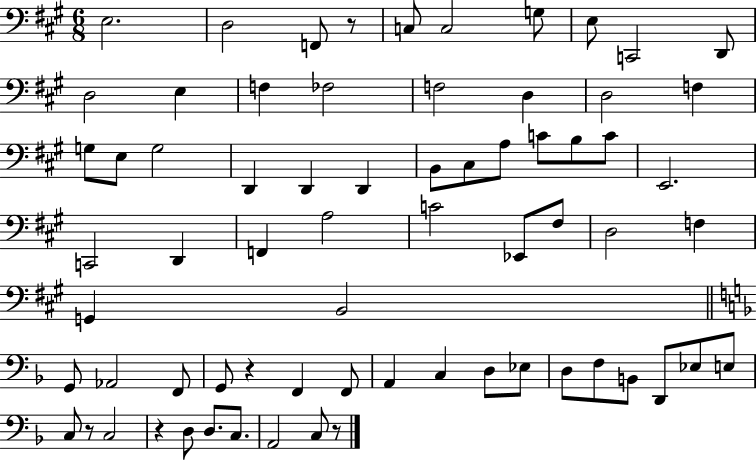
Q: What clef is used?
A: bass